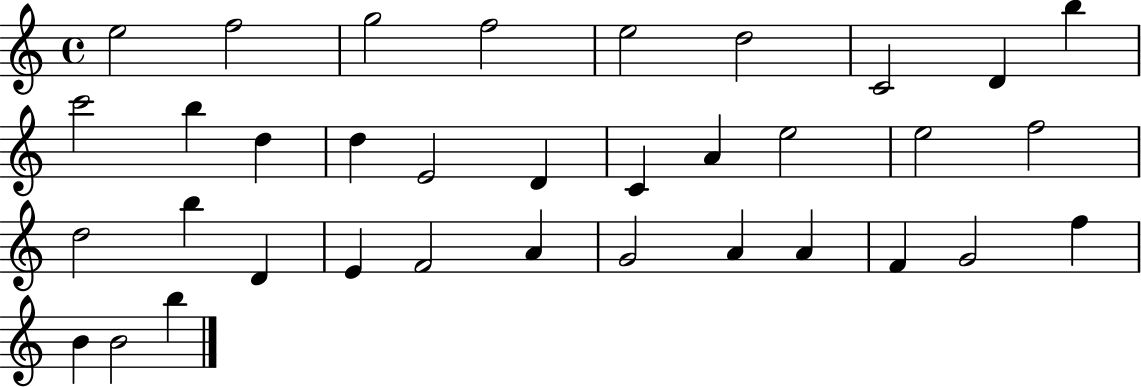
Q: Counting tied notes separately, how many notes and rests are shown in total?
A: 35